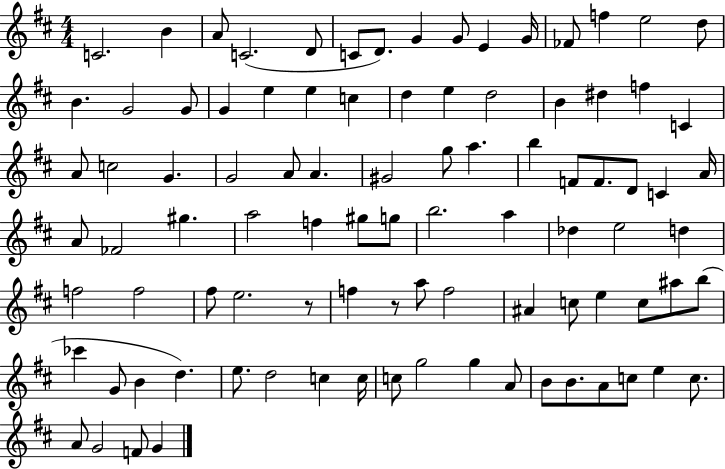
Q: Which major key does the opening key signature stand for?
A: D major